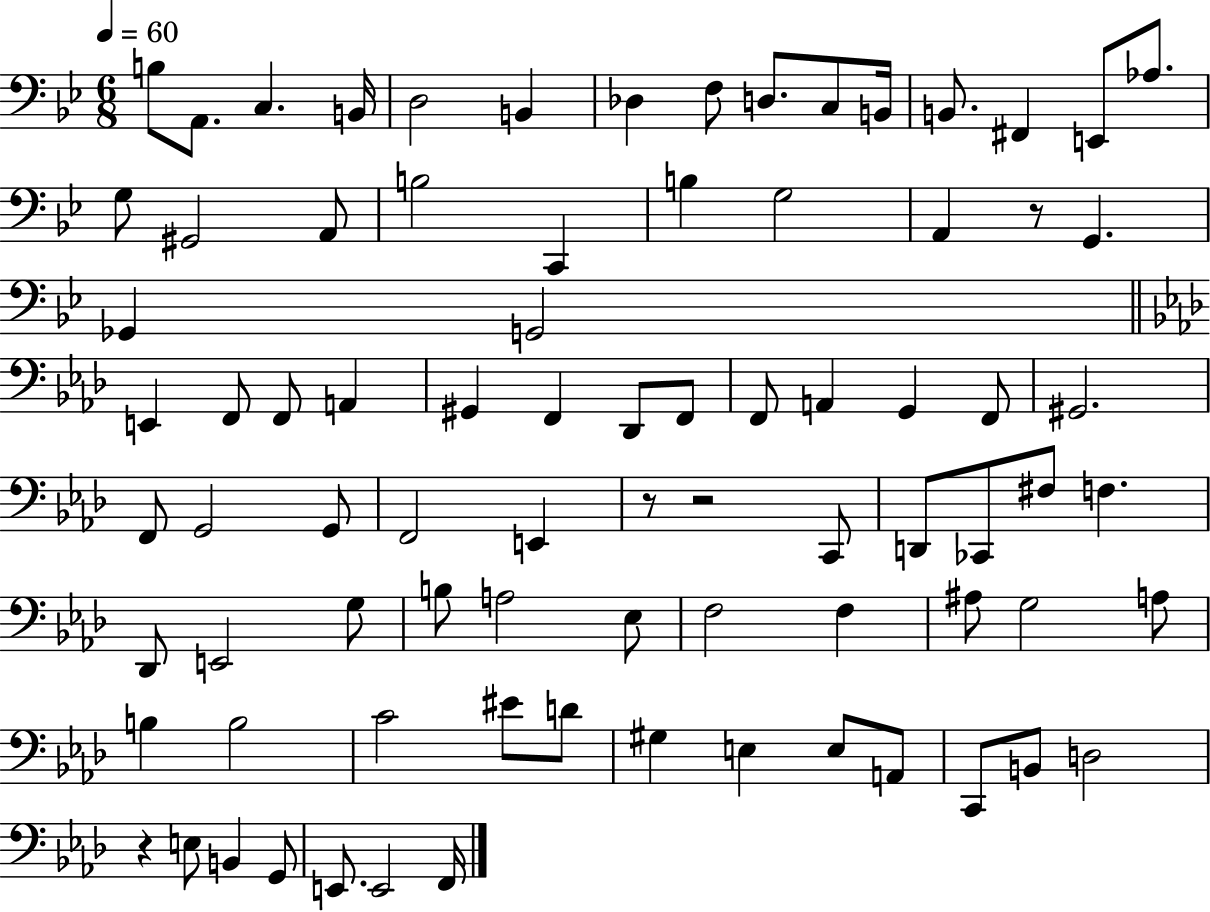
B3/e A2/e. C3/q. B2/s D3/h B2/q Db3/q F3/e D3/e. C3/e B2/s B2/e. F#2/q E2/e Ab3/e. G3/e G#2/h A2/e B3/h C2/q B3/q G3/h A2/q R/e G2/q. Gb2/q G2/h E2/q F2/e F2/e A2/q G#2/q F2/q Db2/e F2/e F2/e A2/q G2/q F2/e G#2/h. F2/e G2/h G2/e F2/h E2/q R/e R/h C2/e D2/e Cb2/e F#3/e F3/q. Db2/e E2/h G3/e B3/e A3/h Eb3/e F3/h F3/q A#3/e G3/h A3/e B3/q B3/h C4/h E#4/e D4/e G#3/q E3/q E3/e A2/e C2/e B2/e D3/h R/q E3/e B2/q G2/e E2/e. E2/h F2/s